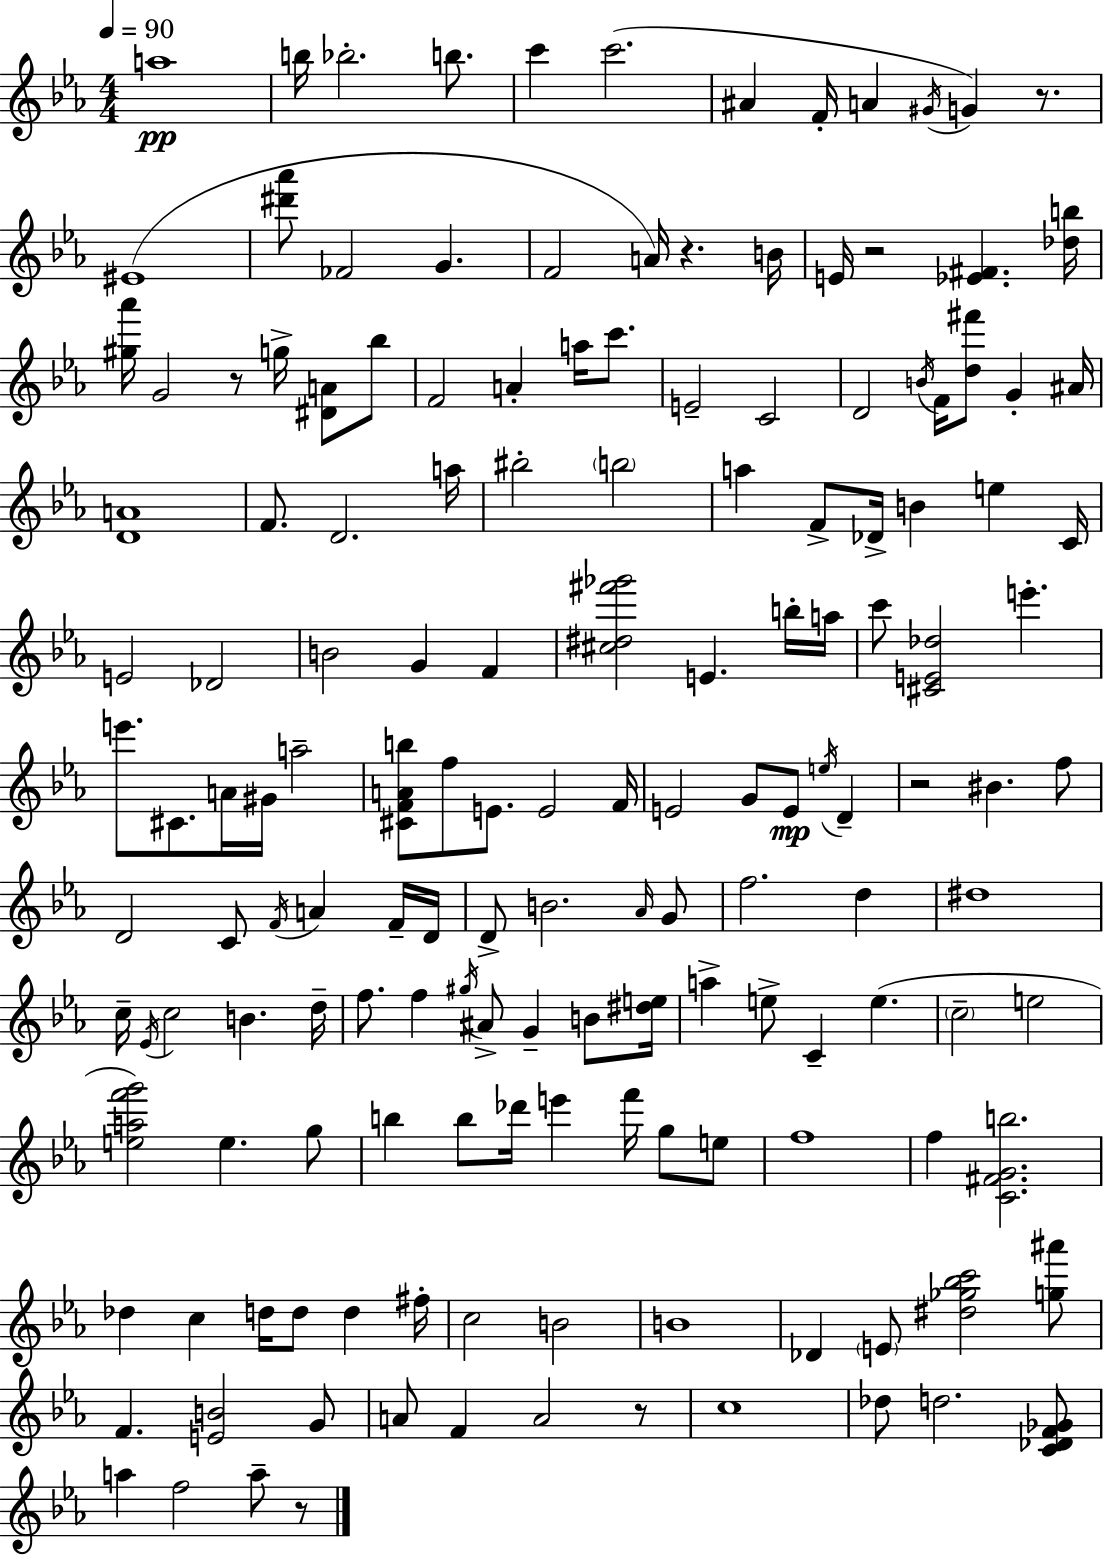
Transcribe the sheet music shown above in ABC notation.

X:1
T:
M:4/4
L:1/8
Q:1/4=90
K:Cm
!pp!=a8 | =b/2 ._b6 =b3/2 | c'2 (c'6 | ^A2 .F/2 =A2 {/^G/2} =G2) z3/2 |
(^E8 | [^d'a'] _F4 G3 | F4 =A/2) z3 =B/2 | =E/2 z4 [_E^F]3 [_d=b]/2 |
[^ga']/2 =G4 z !accent!=g/2 [^D=A] b | F4 .=A2 =a/2 c'3/2 | !tenuto!=E4 C4 | D4 {/=B/2} F/2 [d^f'] .G2 ^A/2 |
[D=A]8 | F3/2 D6 =a/2 | .^b4 =b4 | =a2 !accent!F !accent!_D/2 =B2 =e2 C/2 |
=E4 _D4 | =B4 G2 F2 | [^c^d^f'_g']4 =E3 .=b/2 =a/2 | c' [^C=E_d]4 .=e'3 |
=e'3/2 ^C3/2 =A/2 ^G/2 !tenuto!=a4 | [^CF=A=b] f =E3/2 =E4 F/2 | =E4 G !mp!=E {/=e/2} !tenuto!D2 | z4 ^B3 f |
D4 C {/F/2} =A2 !tenuto!F/2 D/2 | !accent!D =B6 {A/2} G | f6 d2 | ^d8 |
!tenuto!c/2 {/E/2} c4 =B3 !tenuto!d/2 | f3/2 f2 {/^g/2} !accent!^A !tenuto!=G2 =B [^d=e]/2 | !accent!=a2 !accent!=e !tenuto!C2 (=e3 | !tenuto!c4 =e4 |
[=e=af'g']4) =e3 g | =b2 =b _d'/2 =e'2 f'/2 g =e | f8 | f2 [C^FG=b]6 |
_d2 c2 =d/2 =d =d2 .^f/2 | c4 =B4 | =B8 | _D2 =E [^d_gbc']4 [=g^a'] |
F3 [=E=B]4 G | =A F2 =A4 z | c8 | _d =d6 [C_DF_G] |
=a2 f4 !tenuto!=a z |]